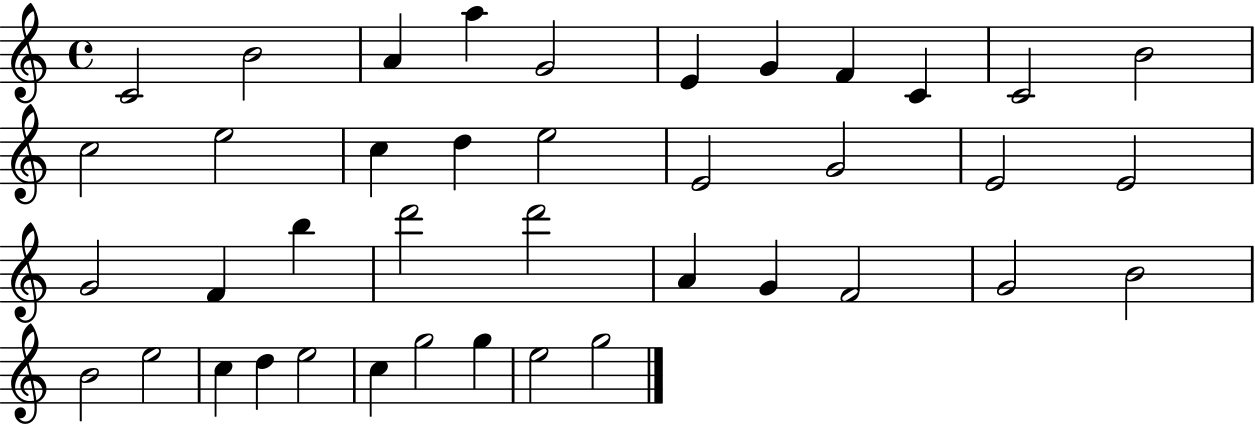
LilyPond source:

{
  \clef treble
  \time 4/4
  \defaultTimeSignature
  \key c \major
  c'2 b'2 | a'4 a''4 g'2 | e'4 g'4 f'4 c'4 | c'2 b'2 | \break c''2 e''2 | c''4 d''4 e''2 | e'2 g'2 | e'2 e'2 | \break g'2 f'4 b''4 | d'''2 d'''2 | a'4 g'4 f'2 | g'2 b'2 | \break b'2 e''2 | c''4 d''4 e''2 | c''4 g''2 g''4 | e''2 g''2 | \break \bar "|."
}